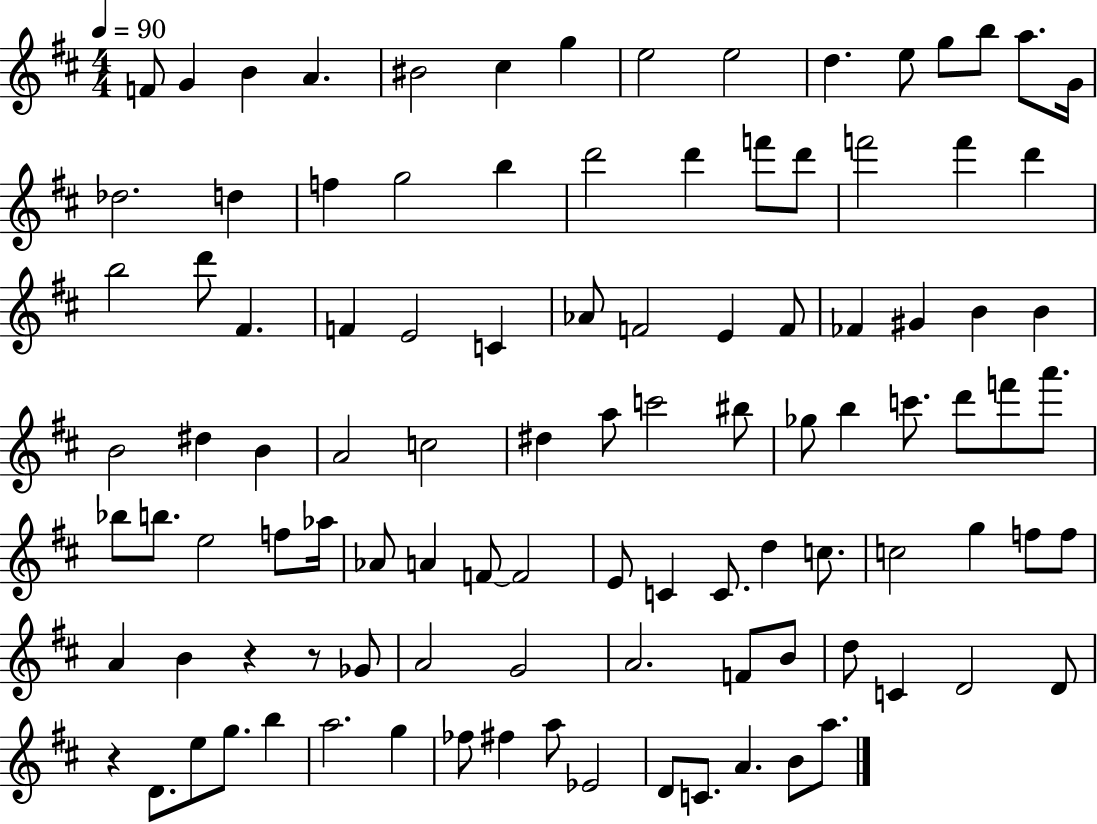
{
  \clef treble
  \numericTimeSignature
  \time 4/4
  \key d \major
  \tempo 4 = 90
  f'8 g'4 b'4 a'4. | bis'2 cis''4 g''4 | e''2 e''2 | d''4. e''8 g''8 b''8 a''8. g'16 | \break des''2. d''4 | f''4 g''2 b''4 | d'''2 d'''4 f'''8 d'''8 | f'''2 f'''4 d'''4 | \break b''2 d'''8 fis'4. | f'4 e'2 c'4 | aes'8 f'2 e'4 f'8 | fes'4 gis'4 b'4 b'4 | \break b'2 dis''4 b'4 | a'2 c''2 | dis''4 a''8 c'''2 bis''8 | ges''8 b''4 c'''8. d'''8 f'''8 a'''8. | \break bes''8 b''8. e''2 f''8 aes''16 | aes'8 a'4 f'8~ f'2 | e'8 c'4 c'8. d''4 c''8. | c''2 g''4 f''8 f''8 | \break a'4 b'4 r4 r8 ges'8 | a'2 g'2 | a'2. f'8 b'8 | d''8 c'4 d'2 d'8 | \break r4 d'8. e''8 g''8. b''4 | a''2. g''4 | fes''8 fis''4 a''8 ees'2 | d'8 c'8. a'4. b'8 a''8. | \break \bar "|."
}